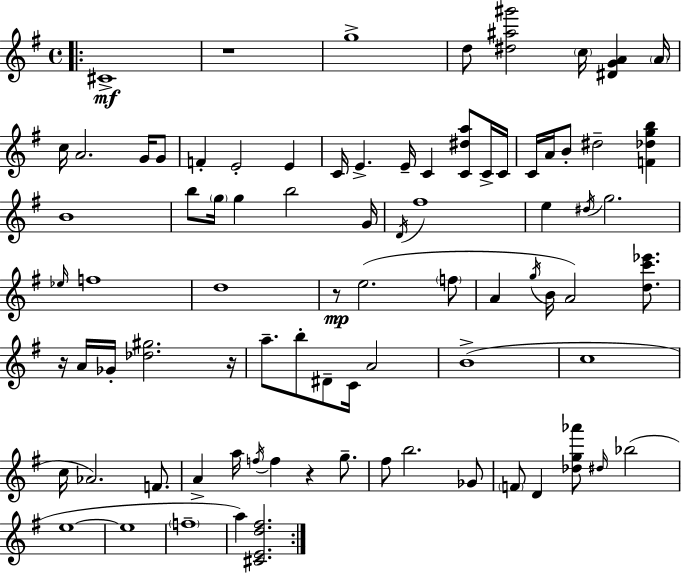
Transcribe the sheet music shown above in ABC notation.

X:1
T:
M:C
L:1/8
K:G
|: !mf!!accent!^C8 | z8 | !accent!g8 | d [^d^a^g']4 c/2 [^D=G=A]2 =A/2 |
c/2 A6 G/2 G | .=F2 .E4 E2 | C/2 !accent!E3 !tenuto!E/2 C2 [C^da] !accent!C/2 C/2 | C/2 A/2 .B !tenuto!^d4 [=F_dgb]2 |
B8 | b g/2 g2 b4 G/2 | {/D/2} f8 | e2 {/^d/2} g6 |
{_e/2} =f8 | d8 | !mp!z (e6 =f | A2 {/g/2} B/2 A4) [dc'_e']3/2 |
z/2 A/2 ._G/2 [_d^g]6 z/2 | !tenuto!a3/2 .b !tenuto!^D C/2 A4 | (!accent!B8 | c8 |
c/2 _A6) =F3/2 | !accent!A2 a/2 {/=f/2} =f2 z2 !tenuto!g3/2 | f b6 _G | =F D2 [_dg_a'] {^d/2} (_b4 |
e8- | e8 | !tenuto!=f8 | a2) [^CEdf]6 :|